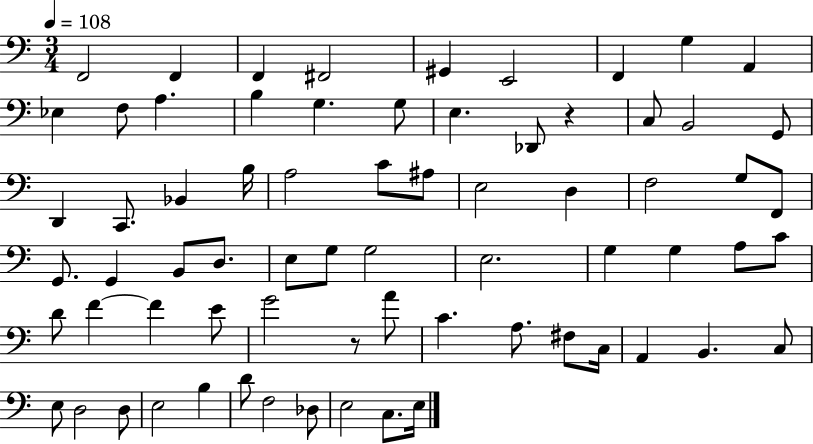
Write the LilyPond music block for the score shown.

{
  \clef bass
  \numericTimeSignature
  \time 3/4
  \key c \major
  \tempo 4 = 108
  f,2 f,4 | f,4 fis,2 | gis,4 e,2 | f,4 g4 a,4 | \break ees4 f8 a4. | b4 g4. g8 | e4. des,8 r4 | c8 b,2 g,8 | \break d,4 c,8. bes,4 b16 | a2 c'8 ais8 | e2 d4 | f2 g8 f,8 | \break g,8. g,4 b,8 d8. | e8 g8 g2 | e2. | g4 g4 a8 c'8 | \break d'8 f'4~ f'4 e'8 | g'2 r8 a'8 | c'4. a8. fis8 c16 | a,4 b,4. c8 | \break e8 d2 d8 | e2 b4 | d'8 f2 des8 | e2 c8. e16 | \break \bar "|."
}